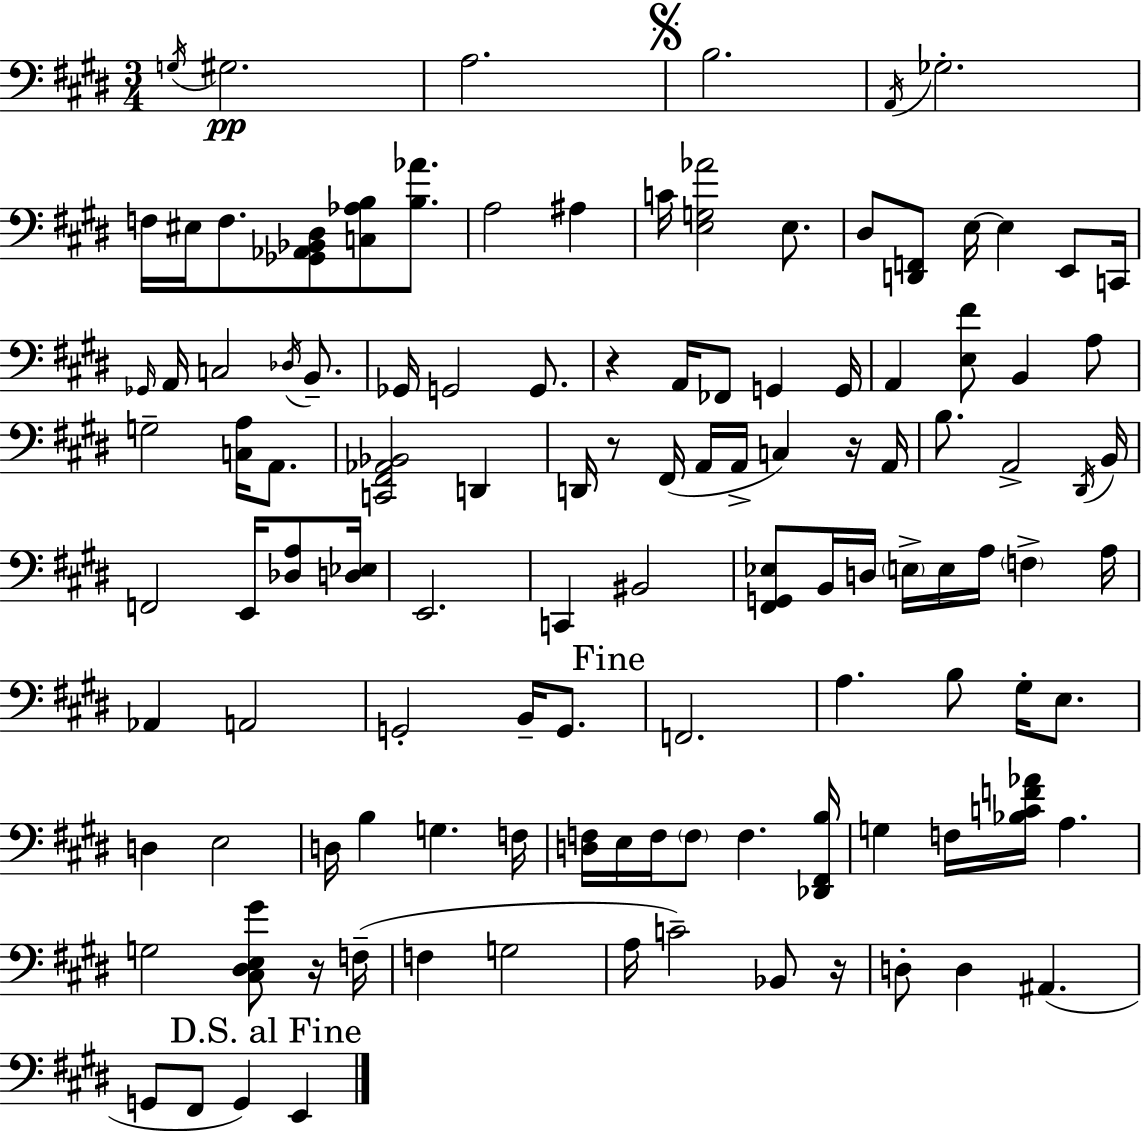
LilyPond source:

{
  \clef bass
  \numericTimeSignature
  \time 3/4
  \key e \major
  \acciaccatura { g16 }\pp gis2. | a2. | \mark \markup { \musicglyph "scripts.segno" } b2. | \acciaccatura { a,16 } ges2.-. | \break f16 eis16 f8. <ges, aes, bes, dis>8 <c aes b>8 <b aes'>8. | a2 ais4 | c'16 <e g aes'>2 e8. | dis8 <d, f,>8 e16~ e4 e,8 c,16 | \break \grace { ges,16 } a,16 c2 \acciaccatura { des16 } b,8.-- | ges,16 g,2 g,8. | r4 a,16 fes,8 g,4 g,16 | a,4 <e fis'>8 b,4 a8 | \break g2-- <c a>16 a,8. | <c, fis, aes, bes,>2 d,4 | d,16 r8 fis,16( a,16 a,16-> c4) r16 a,16 | b8. a,2-> \acciaccatura { dis,16 } b,16 | \break f,2 e,16 <des a>8 <d ees>16 | e,2. | c,4 bis,2 | <fis, g, ees>8 b,16 d16 \parenthesize e16-> e16 a16 \parenthesize f4-> a16 | \break aes,4 a,2 | g,2-. b,16-- g,8. | \once \override Score.RehearsalMark.break-visibility = #begin-of-line-invisible \once \override Score.RehearsalMark.self-alignment-X = #RIGHT \mark "Fine" f,2. | a4. b8 gis16-. e8. | \break d4 e2 | d16 b4 g4. f16 | <d f>16 e16 f16 \parenthesize f8 f4. <des, fis, b>16 | g4 f16 <bes c' f' aes'>16 a4. | \break g2 <cis dis e gis'>8 r16 f16--( | f4 g2 | a16 c'2--) bes,8 r16 | d8-. d4 ais,4.( | \break g,8 fis,8 g,4) e,4 | \once \override Score.RehearsalMark.break-visibility = #begin-of-line-invisible \once \override Score.RehearsalMark.self-alignment-X = #RIGHT \mark "D.S. al Fine" \bar "|."
}